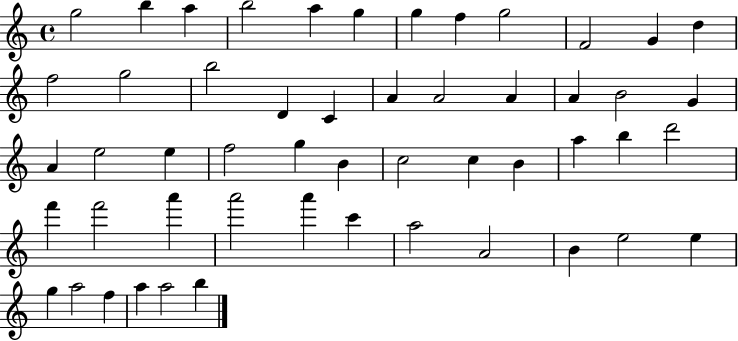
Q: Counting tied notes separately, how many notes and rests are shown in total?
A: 52